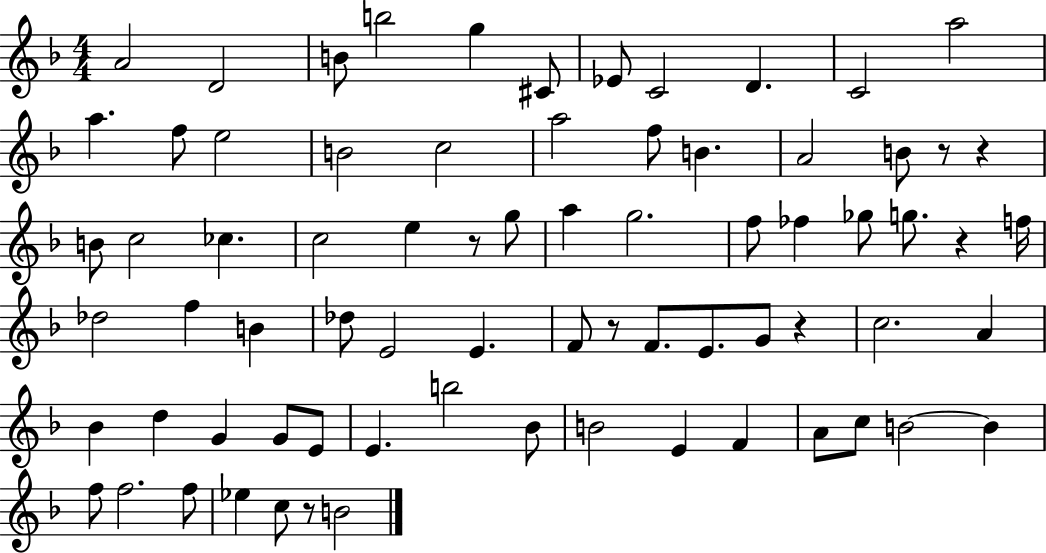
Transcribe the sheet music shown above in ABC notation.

X:1
T:
M:4/4
L:1/8
K:F
A4 D4 | =B =b4 g2 ^C | _E C4 D3 | C4 a4 |
a3 f e4 | =B4 c4 | a4 f =B3 | A4 =B z z2 |
=B c4 _c3 | c4 e2 z g | a2 g6 | f _f2 _g =g3/2 z2 =f/2 |
_d4 f2 =B2 | _d E4 E3 | F z F3/2 E3/2 G z2 | c6 A2 |
B2 d2 G2 G E | E3 =b4 _B | =B4 E2 F2 | A c =B4- =B2 |
f f6 f | _e2 c z =B4 |]